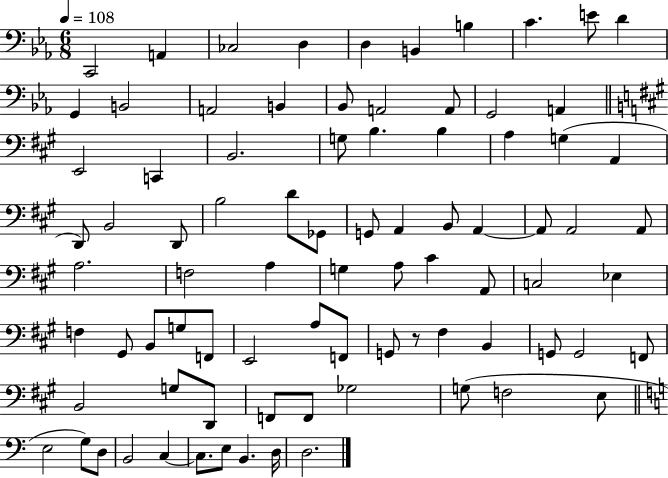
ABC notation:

X:1
T:
M:6/8
L:1/8
Q:1/4=108
K:Eb clef=bass
C,,4 =A,,2 | _C,4 D,2 | D,2 =B,,2 =B,2 | C3 =E D2 |
G,,2 =B,,4 | =A,,4 =B,,2 | B,, =A,,4 =A,, | G,,4 =A,,2 ||
K:A clef=bass
E,,4 =C,,2 | B,,6 | =G, B,3 B,2 | A,2 (=G,2 A,,2 |
D,,) B,,4 D,, | B,4 D _G,, | =G,, A,,2 B,, A,,2- | A,, A,,4 A,, |
A,6 | =F,4 A,2 | =G,2 A, C2 A,, | =C,4 _E,2 |
=F,2 G,, B,, =G, =F,, | E,,4 A, =F,, | =G,, z F,2 B,,2 | =G,, =G,,4 =F,, |
B,,4 =G, D,, | =F,, =F,, _G,4 | (=G, =F,4 E, ||
K:Am clef=bass
E,4 G,) D, | B,,4 C,2- | C,3/2 E, B,,3 D,/2 | D,6 |]